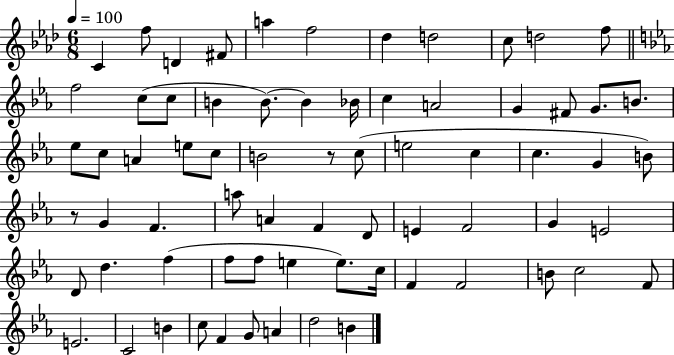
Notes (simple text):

C4/q F5/e D4/q F#4/e A5/q F5/h Db5/q D5/h C5/e D5/h F5/e F5/h C5/e C5/e B4/q B4/e. B4/q Bb4/s C5/q A4/h G4/q F#4/e G4/e. B4/e. Eb5/e C5/e A4/q E5/e C5/e B4/h R/e C5/e E5/h C5/q C5/q. G4/q B4/e R/e G4/q F4/q. A5/e A4/q F4/q D4/e E4/q F4/h G4/q E4/h D4/e D5/q. F5/q F5/e F5/e E5/q E5/e. C5/s F4/q F4/h B4/e C5/h F4/e E4/h. C4/h B4/q C5/e F4/q G4/e A4/q D5/h B4/q